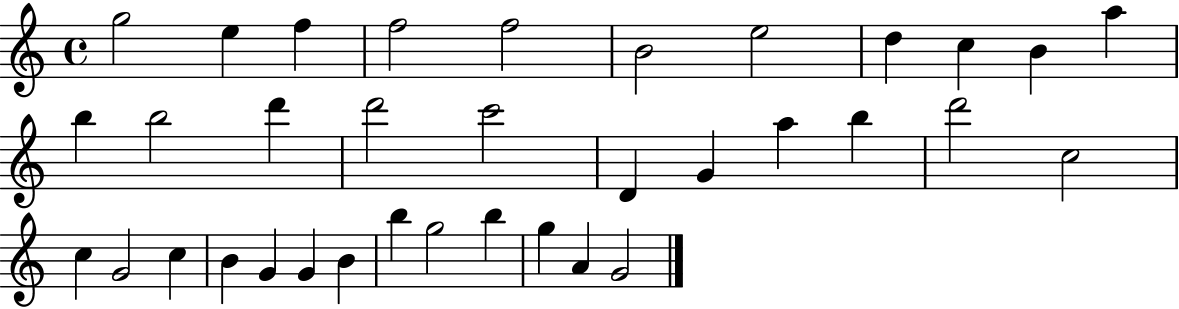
G5/h E5/q F5/q F5/h F5/h B4/h E5/h D5/q C5/q B4/q A5/q B5/q B5/h D6/q D6/h C6/h D4/q G4/q A5/q B5/q D6/h C5/h C5/q G4/h C5/q B4/q G4/q G4/q B4/q B5/q G5/h B5/q G5/q A4/q G4/h